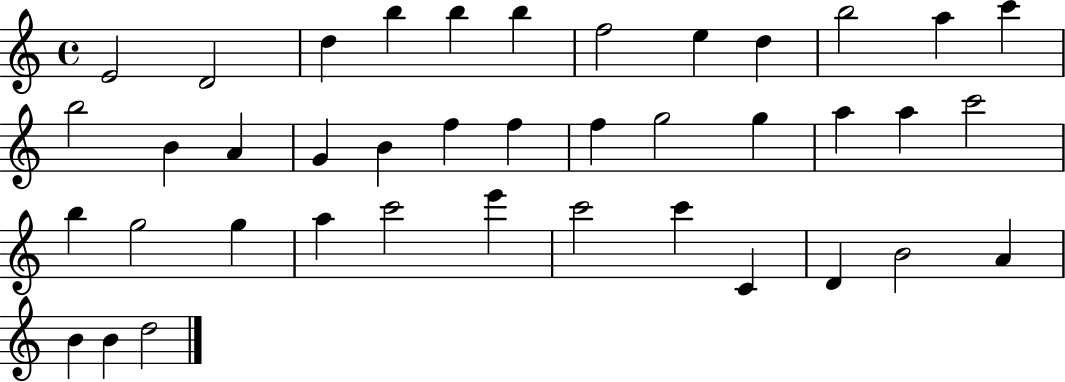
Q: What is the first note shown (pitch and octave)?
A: E4